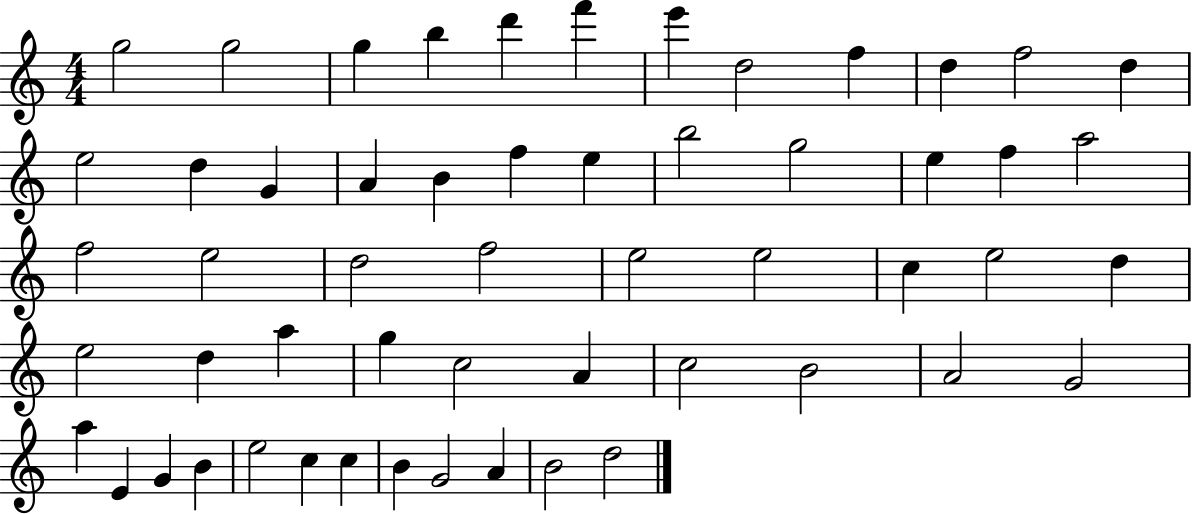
{
  \clef treble
  \numericTimeSignature
  \time 4/4
  \key c \major
  g''2 g''2 | g''4 b''4 d'''4 f'''4 | e'''4 d''2 f''4 | d''4 f''2 d''4 | \break e''2 d''4 g'4 | a'4 b'4 f''4 e''4 | b''2 g''2 | e''4 f''4 a''2 | \break f''2 e''2 | d''2 f''2 | e''2 e''2 | c''4 e''2 d''4 | \break e''2 d''4 a''4 | g''4 c''2 a'4 | c''2 b'2 | a'2 g'2 | \break a''4 e'4 g'4 b'4 | e''2 c''4 c''4 | b'4 g'2 a'4 | b'2 d''2 | \break \bar "|."
}